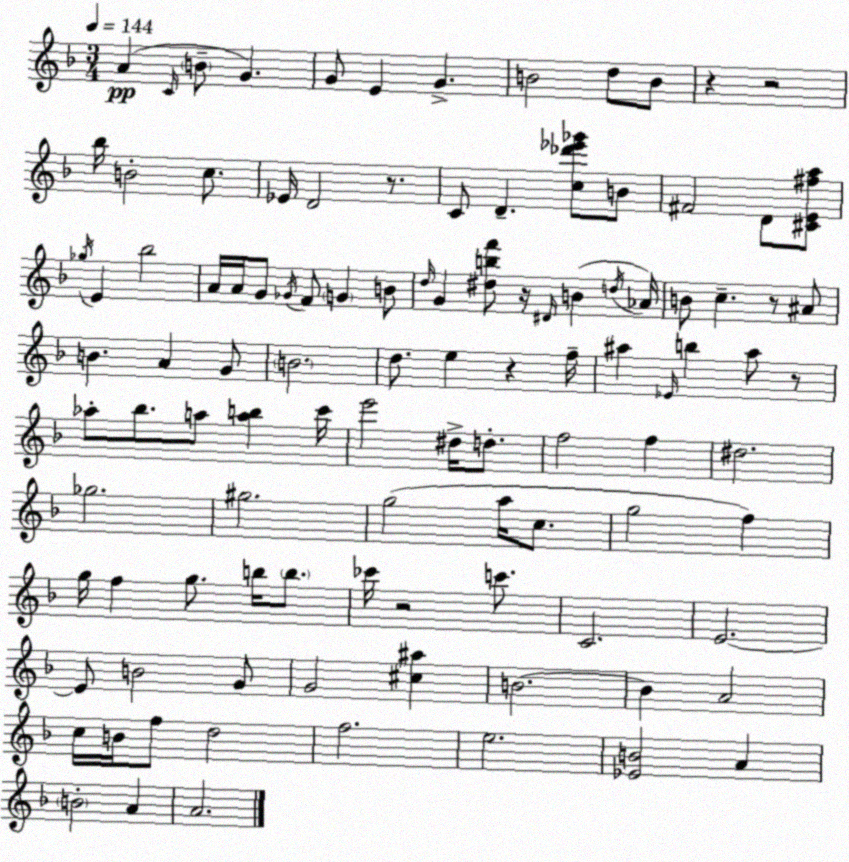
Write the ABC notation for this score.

X:1
T:
M:3/4
L:1/8
Q:1/4=144
K:F
(!pp!A2 {C/2} !tenuto!=B G3) | G E2 !accent!G3 | =B4 d =B | z2 z4 |
b/2 .=B4 c3/2 | _E/2 D4 z3/2 | C !tenuto!D3 [c_d'_e'_g'] =B | ^F4 D [^CE^fa] |
{/_g/2} E2 b4 | A/2 A/2 G {/_G/2} F =G2 =B | {d/2} G2 [^d=bf'] z/2 {^D/2} (=B2 {/=d/2} _A/2) | =B !tenuto!c3 z ^A |
=B3 A2 G | =B6 | d3/2 e2 z2 !tenuto!f/2 | ^a2 {_E/2} =b2 ^a z |
._a b3/2 =a [=a=b]2 c'/2 | e'4 !accent!^d/2 .=d3/2 | f4 f2 | ^d6 |
_g6 | ^g6 | (g4 a/2 c3/2 | g4 f2) |
g/2 f2 g3/2 =b/2 =b3/2 | _c'/2 z4 =c'3/2 | C6 | E6- |
E =B4 G | G4 [^c^a]2 | =B6- | =B2 A4 |
c/2 =B/2 f d4 | f6 | e6 | [_E=B]4 A2 |
.=B4 A2 | A6 |]